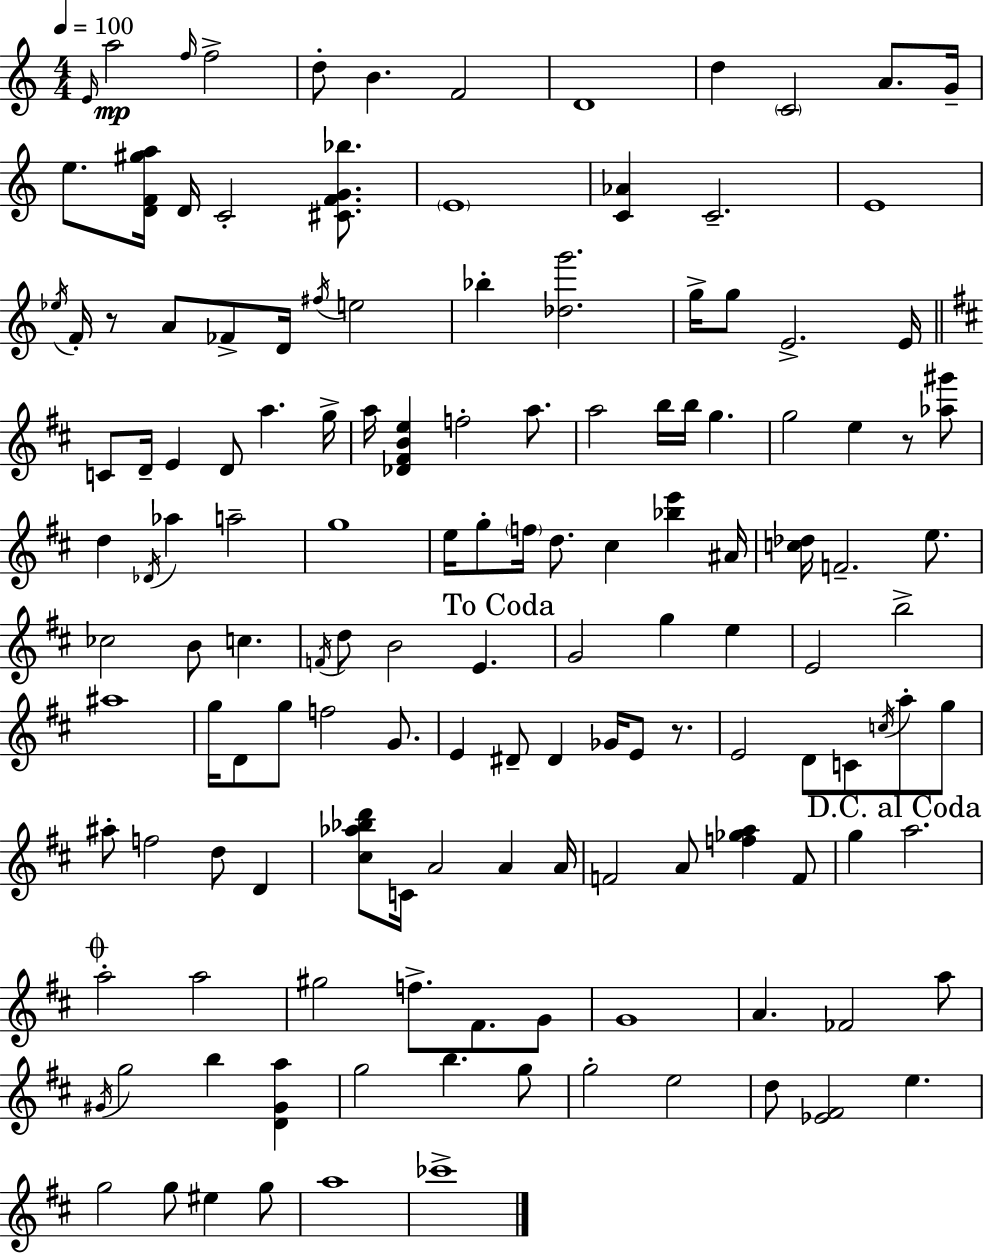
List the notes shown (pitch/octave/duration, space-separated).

{E4/s} A5/h {F5/s} F5/h D5/e B4/q. F4/h D4/w D5/q C4/h A4/e. G4/s E5/e. [D4,F4,G#5,A5]/s D4/s C4/h [C#4,F4,G4,Bb5]/e. E4/w [C4,Ab4]/q C4/h. E4/w {Eb5/s} F4/s R/e A4/e Fb4/e D4/s {F#5/s} E5/h Bb5/q [Db5,G6]/h. G5/s G5/e E4/h. E4/s C4/e D4/s E4/q D4/e A5/q. G5/s A5/s [Db4,F#4,B4,E5]/q F5/h A5/e. A5/h B5/s B5/s G5/q. G5/h E5/q R/e [Ab5,G#6]/e D5/q {Db4/s} Ab5/q A5/h G5/w E5/s G5/e F5/s D5/e. C#5/q [Bb5,E6]/q A#4/s [C5,Db5]/s F4/h. E5/e. Cb5/h B4/e C5/q. {F4/s} D5/e B4/h E4/q. G4/h G5/q E5/q E4/h B5/h A#5/w G5/s D4/e G5/e F5/h G4/e. E4/q D#4/e D#4/q Gb4/s E4/e R/e. E4/h D4/e C4/e {C5/s} A5/e G5/e A#5/e F5/h D5/e D4/q [C#5,Ab5,Bb5,D6]/e C4/s A4/h A4/q A4/s F4/h A4/e [F5,Gb5,A5]/q F4/e G5/q A5/h. A5/h A5/h G#5/h F5/e. F#4/e. G4/e G4/w A4/q. Fb4/h A5/e {G#4/s} G5/h B5/q [D4,G#4,A5]/q G5/h B5/q. G5/e G5/h E5/h D5/e [Eb4,F#4]/h E5/q. G5/h G5/e E#5/q G5/e A5/w Cb6/w